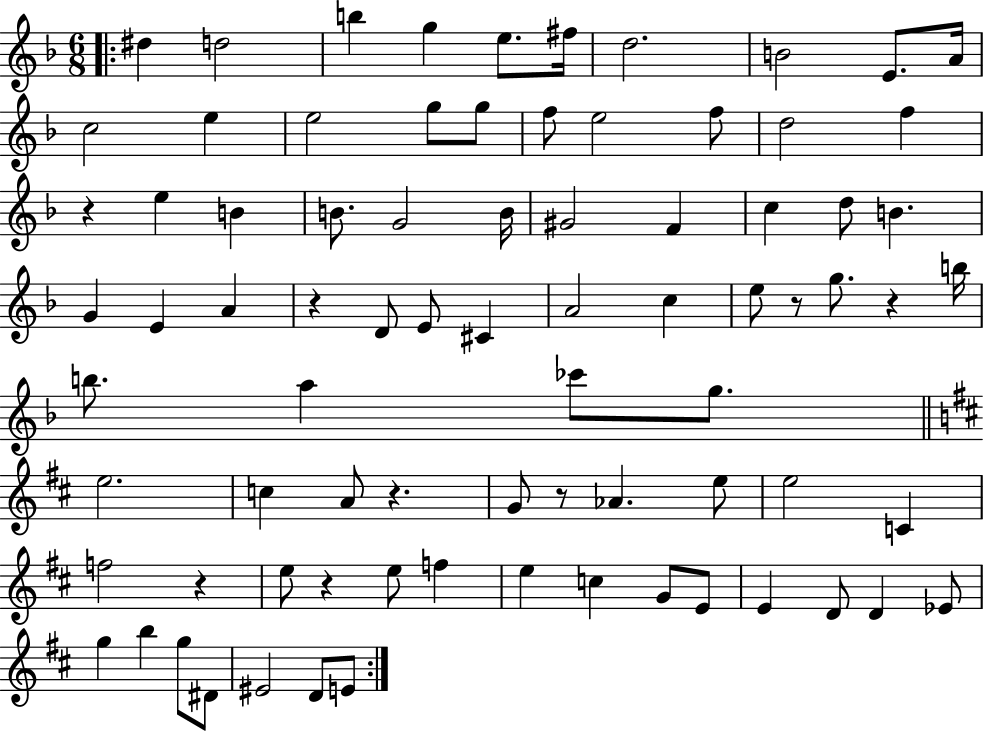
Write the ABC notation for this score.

X:1
T:
M:6/8
L:1/8
K:F
|: ^d2 =d4 | =b2 g2 e3/2 ^f/2 | d6 | =B4 E3/2 A/2 |
c4 e2 | e4 g g | f e4 f | d4 f2 |
z2 e2 =B2 | =B3/2 G4 =B/2 | ^G4 F2 | c2 d =B3 |
G2 E2 A2 | z2 D E ^C2 | A4 c2 | e z g3/2 z2 =b/2 |
=b3/2 a2 _c' g3/2 ||
K:D
e6 | =c2 A z3 | G z _A3 e | e4 =C2 |
=f4 z2 | e z2 e =f2 | e2 =c2 G E | E2 D D2 _E |
g2 b2 g ^D | ^E4 D =E :|